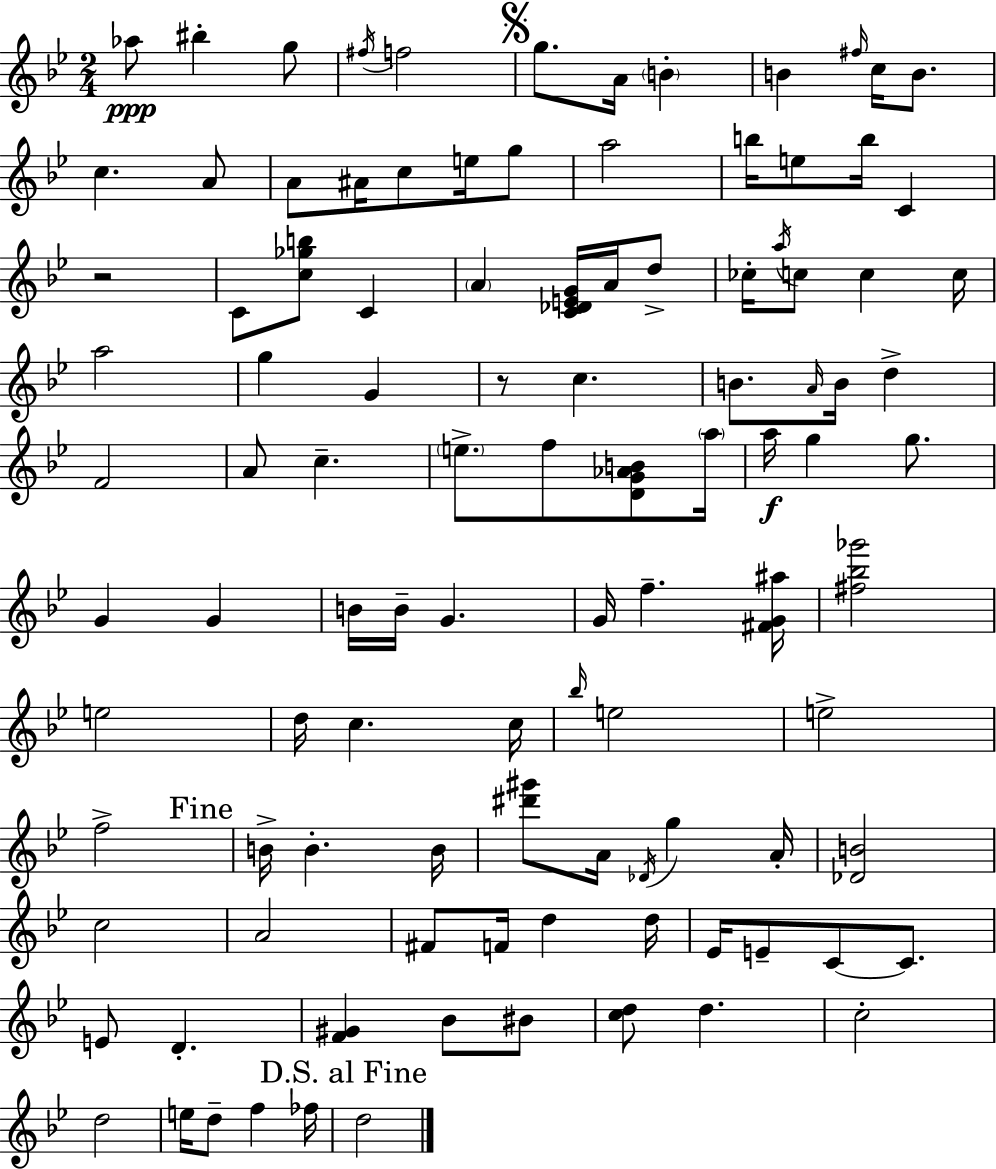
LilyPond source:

{
  \clef treble
  \numericTimeSignature
  \time 2/4
  \key bes \major
  aes''8\ppp bis''4-. g''8 | \acciaccatura { fis''16 } f''2 | \mark \markup { \musicglyph "scripts.segno" } g''8. a'16 \parenthesize b'4-. | b'4 \grace { fis''16 } c''16 b'8. | \break c''4. a'8 | a'8 ais'16 c''8 e''16 g''8 | a''2 | b''16 e''8 b''16 c'4 | \break r2 | c'8 <c'' ges'' b''>8 c'4 | \parenthesize a'4 <c' des' e' g'>16 a'16 d''8-> | ces''16-. \acciaccatura { a''16 } c''8 c''4 c''16 | \break a''2 | g''4 g'4 | r8 c''4. | b'8. \grace { a'16 } b'16 d''4-> | \break f'2 | a'8 c''4.-- | \parenthesize e''8.-> f''8 <d' g' aes' b'>8 \parenthesize a''16 | a''16\f g''4 g''8. | \break g'4 g'4 | b'16 b'16-- g'4. | g'16 f''4.-- <fis' g' ais''>16 | <fis'' bes'' ges'''>2 | \break e''2 | d''16 c''4. c''16 | \grace { bes''16 } e''2 | e''2-> | \break f''2-> | \once \override Score.RehearsalMark.break-visibility = #begin-of-line-invisible \once \override Score.RehearsalMark.self-alignment-X = #RIGHT \mark "Fine" b'16-> b'4.-. b'16 | <dis''' gis'''>8 a'16 \acciaccatura { des'16 } g''4 a'16-. | <des' b'>2 | \break c''2 | a'2 | fis'8 f'16 d''4 d''16 | ees'16 e'8-- c'8~ c'8. | \break e'8 d'4.-. | <f' gis'>4 bes'8 bis'8 | <c'' d''>8 d''4. | c''2-. | \break d''2 | e''16 d''8-- f''4 fes''16 | d''2 | \once \override Score.RehearsalMark.break-visibility = #begin-of-line-invisible \once \override Score.RehearsalMark.self-alignment-X = #RIGHT \mark "D.S. al Fine" \bar "|."
}